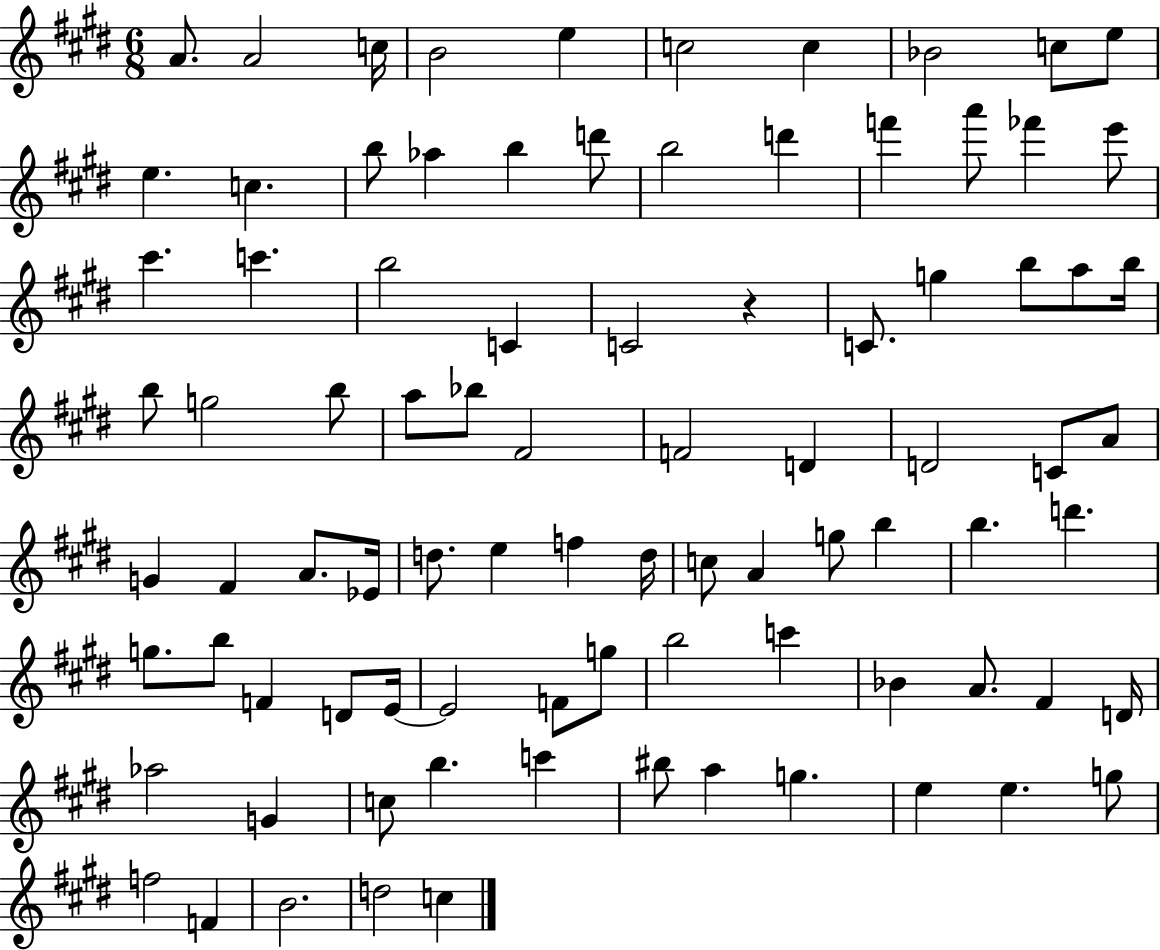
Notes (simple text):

A4/e. A4/h C5/s B4/h E5/q C5/h C5/q Bb4/h C5/e E5/e E5/q. C5/q. B5/e Ab5/q B5/q D6/e B5/h D6/q F6/q A6/e Fb6/q E6/e C#6/q. C6/q. B5/h C4/q C4/h R/q C4/e. G5/q B5/e A5/e B5/s B5/e G5/h B5/e A5/e Bb5/e F#4/h F4/h D4/q D4/h C4/e A4/e G4/q F#4/q A4/e. Eb4/s D5/e. E5/q F5/q D5/s C5/e A4/q G5/e B5/q B5/q. D6/q. G5/e. B5/e F4/q D4/e E4/s E4/h F4/e G5/e B5/h C6/q Bb4/q A4/e. F#4/q D4/s Ab5/h G4/q C5/e B5/q. C6/q B#5/e A5/q G5/q. E5/q E5/q. G5/e F5/h F4/q B4/h. D5/h C5/q